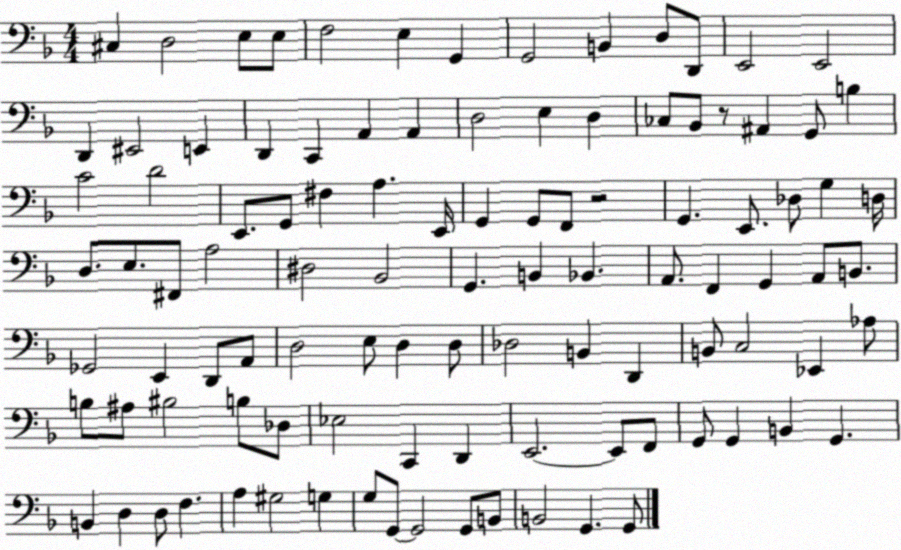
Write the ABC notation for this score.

X:1
T:
M:4/4
L:1/8
K:F clef=bass
^C,2 D,4 E, E, | F,4 E,2 G,,2 | G,,4 =B,,2 D, D,, | E,,4 E,,4 |
D,,2 ^E,,4 =E,,2 | D,,2 C,,2 A,,2 A,,2 | D,4 E,2 D,2 | _C, B,, z ^A,,2 G,, =B,2 |
C4 D4 | E,,3/2 G,, ^F,2 A,3 E,,/2 | G,,2 G,, F,, z4 | G,,3 E,,3/2 _D, G,2 =D,/2 |
D,3/2 E,3/2 ^F,, A,4 | ^D,4 B,,4 | G,,3 =B,,2 _B,,3 | A,,3/2 F,,2 G,,2 A,, =B,,3/2 |
_G,,4 E,,2 D,, A,, | D,4 E, D,2 D, | _D,4 =B,,2 =D,,2 | =B,, C,4 _E,,2 _A, |
=B, ^A, ^B,4 =B, _D, | _E,4 C,,2 D,,2 | E,,6- E,, F,, | G,, G,,2 =B,,2 G,,3 |
=B,,2 D,2 D, F,3 | A,2 ^G,4 =G,2 | G, G,,- G,,4 G,, =B,, | =B,,4 G,,3 G,, |]